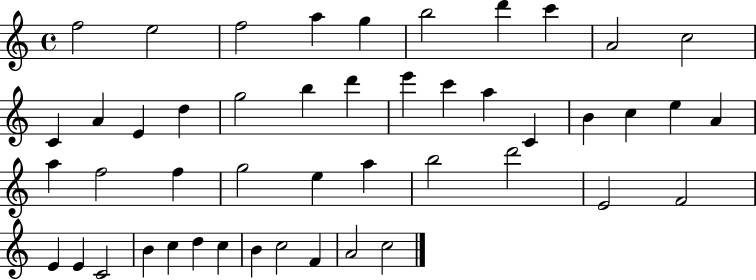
F5/h E5/h F5/h A5/q G5/q B5/h D6/q C6/q A4/h C5/h C4/q A4/q E4/q D5/q G5/h B5/q D6/q E6/q C6/q A5/q C4/q B4/q C5/q E5/q A4/q A5/q F5/h F5/q G5/h E5/q A5/q B5/h D6/h E4/h F4/h E4/q E4/q C4/h B4/q C5/q D5/q C5/q B4/q C5/h F4/q A4/h C5/h